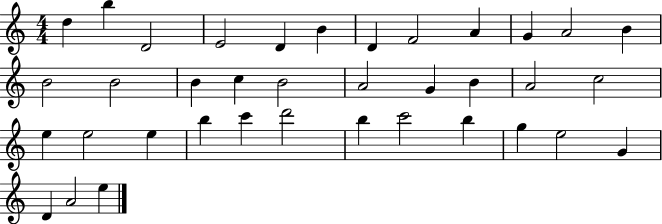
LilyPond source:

{
  \clef treble
  \numericTimeSignature
  \time 4/4
  \key c \major
  d''4 b''4 d'2 | e'2 d'4 b'4 | d'4 f'2 a'4 | g'4 a'2 b'4 | \break b'2 b'2 | b'4 c''4 b'2 | a'2 g'4 b'4 | a'2 c''2 | \break e''4 e''2 e''4 | b''4 c'''4 d'''2 | b''4 c'''2 b''4 | g''4 e''2 g'4 | \break d'4 a'2 e''4 | \bar "|."
}